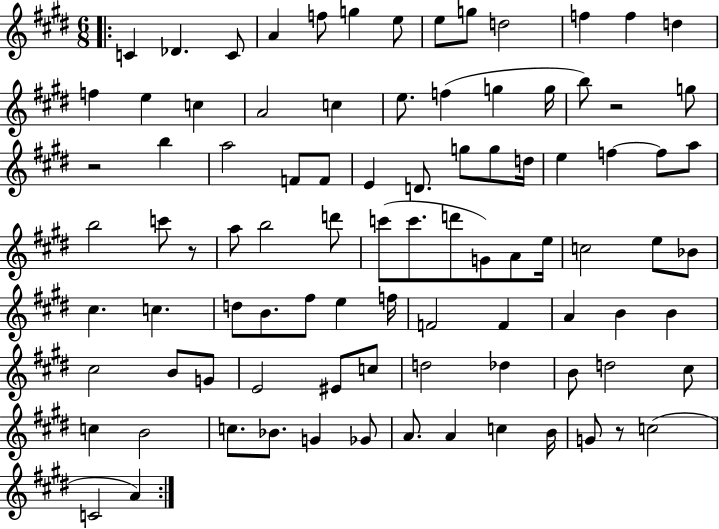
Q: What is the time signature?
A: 6/8